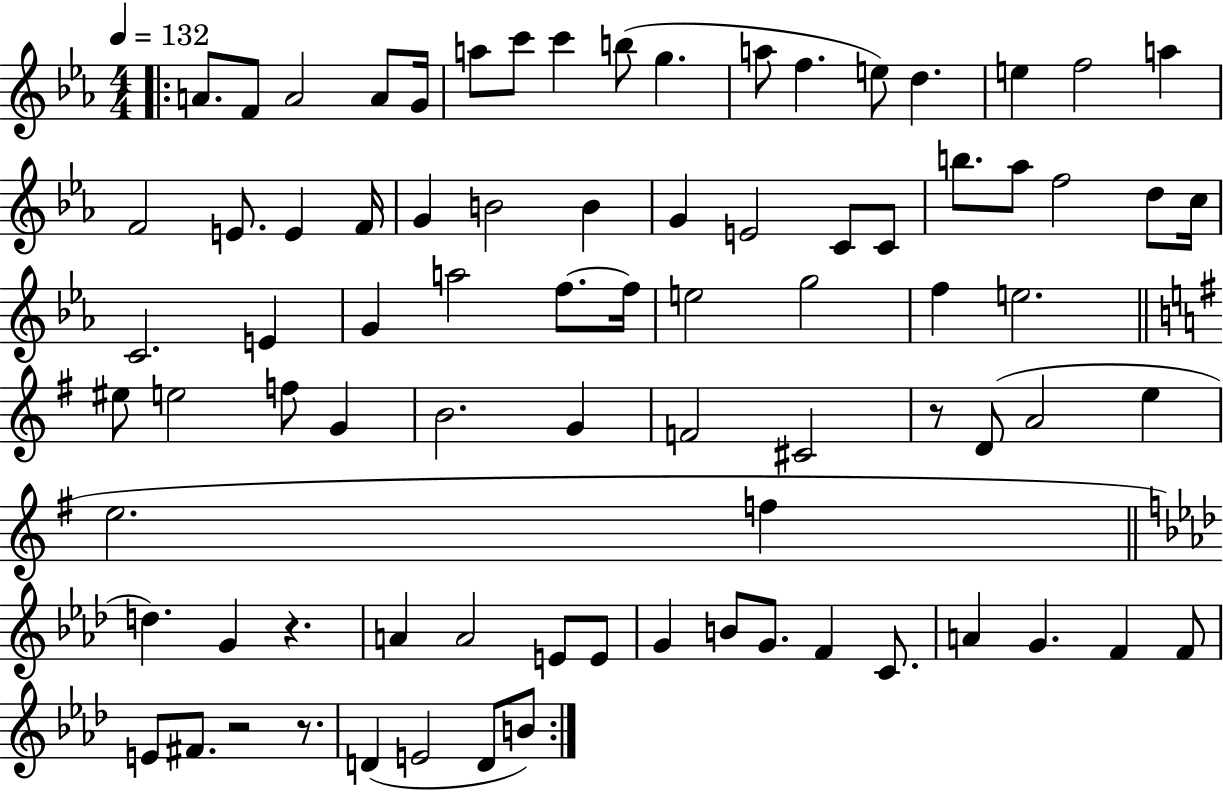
A4/e. F4/e A4/h A4/e G4/s A5/e C6/e C6/q B5/e G5/q. A5/e F5/q. E5/e D5/q. E5/q F5/h A5/q F4/h E4/e. E4/q F4/s G4/q B4/h B4/q G4/q E4/h C4/e C4/e B5/e. Ab5/e F5/h D5/e C5/s C4/h. E4/q G4/q A5/h F5/e. F5/s E5/h G5/h F5/q E5/h. E#5/e E5/h F5/e G4/q B4/h. G4/q F4/h C#4/h R/e D4/e A4/h E5/q E5/h. F5/q D5/q. G4/q R/q. A4/q A4/h E4/e E4/e G4/q B4/e G4/e. F4/q C4/e. A4/q G4/q. F4/q F4/e E4/e F#4/e. R/h R/e. D4/q E4/h D4/e B4/e